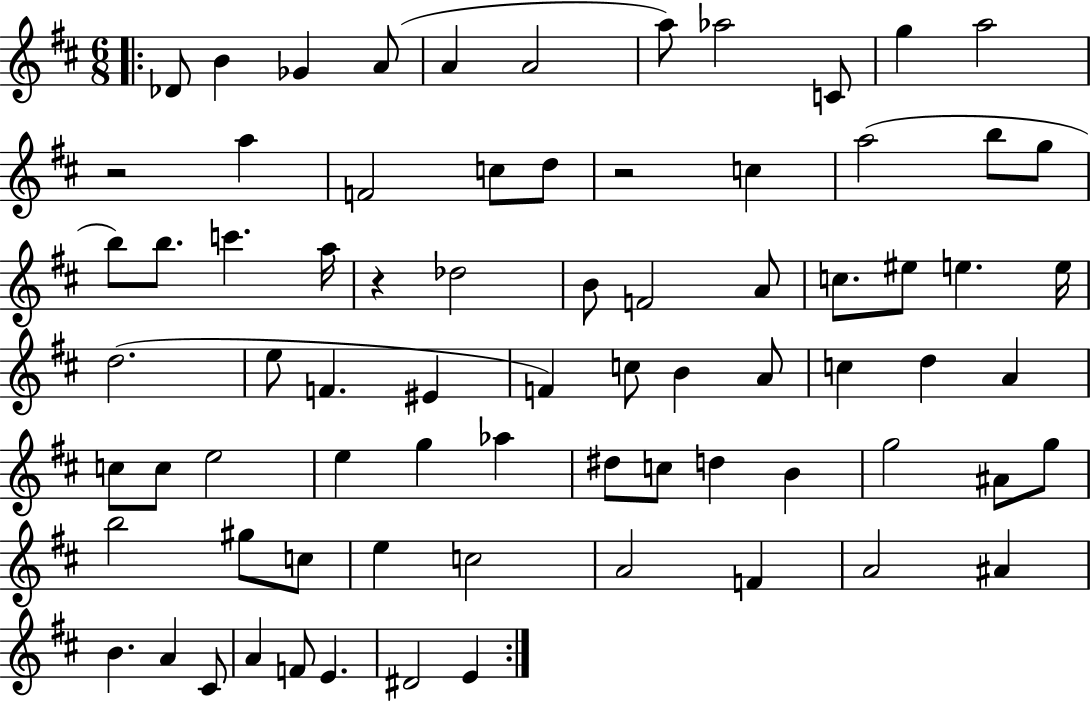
{
  \clef treble
  \numericTimeSignature
  \time 6/8
  \key d \major
  \repeat volta 2 { \bar ".|:" des'8 b'4 ges'4 a'8( | a'4 a'2 | a''8) aes''2 c'8 | g''4 a''2 | \break r2 a''4 | f'2 c''8 d''8 | r2 c''4 | a''2( b''8 g''8 | \break b''8) b''8. c'''4. a''16 | r4 des''2 | b'8 f'2 a'8 | c''8. eis''8 e''4. e''16 | \break d''2.( | e''8 f'4. eis'4 | f'4) c''8 b'4 a'8 | c''4 d''4 a'4 | \break c''8 c''8 e''2 | e''4 g''4 aes''4 | dis''8 c''8 d''4 b'4 | g''2 ais'8 g''8 | \break b''2 gis''8 c''8 | e''4 c''2 | a'2 f'4 | a'2 ais'4 | \break b'4. a'4 cis'8 | a'4 f'8 e'4. | dis'2 e'4 | }
}